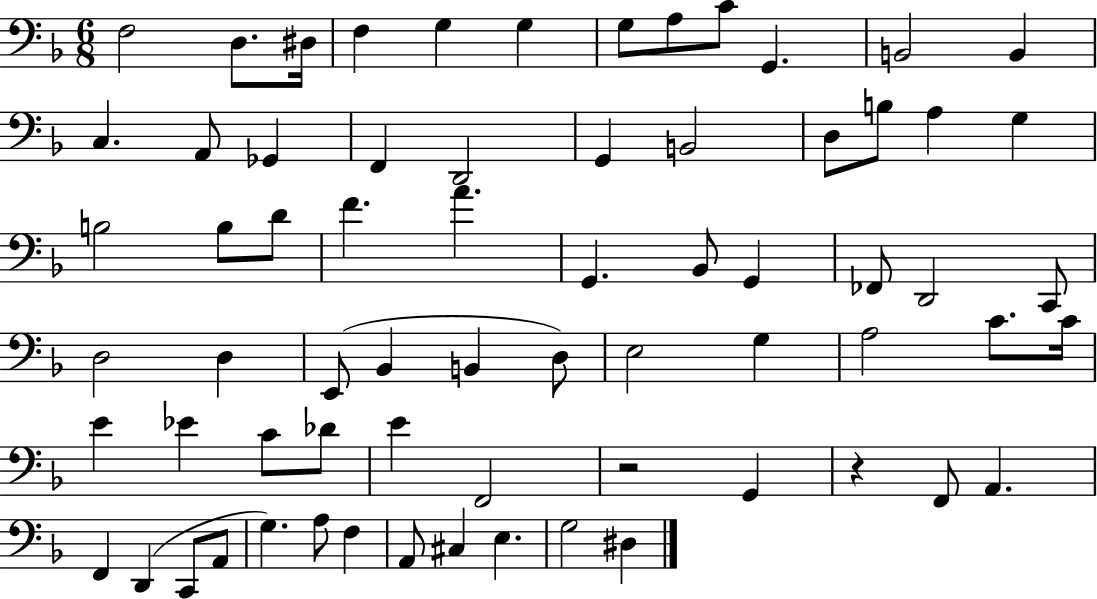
X:1
T:
M:6/8
L:1/8
K:F clef=bass
F,4 D,3/2 ^D,/2 | F,2 G,2 G,2 | G, A, C G,,3 | =B,,4 =B,,2 |
C,3 A,, _G,,2 | F,,2 D,,4 | G,,2 =B,,4 | D, =B, A,2 G,2 |
=B,4 =B, D | F3 A3 | G,,3 B,, G,,2 | _F,, D,,4 C,, |
D,4 D,2 | (E,, B,,2 =B,,2 D,) | E,4 G,2 | A,4 C3/2 C/2 |
E2 _E2 C _D | E2 F,,4 | z4 G,,2 | z2 F,, A,,3 |
F,,2 (D,,2 C,, A,, | G,3) A, F,2 | A,, ^C,2 E,3 | G,4 ^D,2 |]